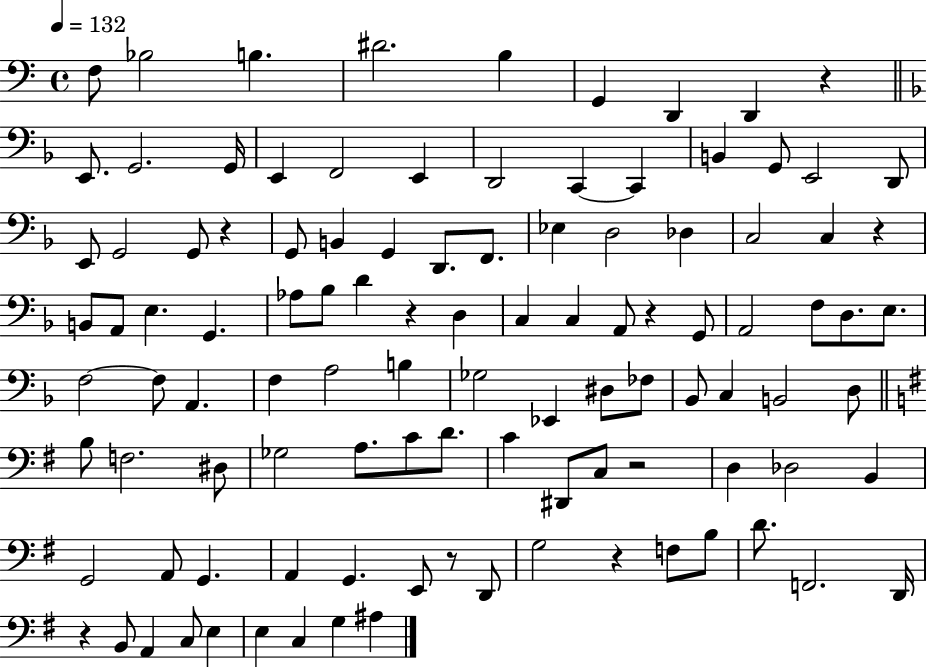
{
  \clef bass
  \time 4/4
  \defaultTimeSignature
  \key c \major
  \tempo 4 = 132
  f8 bes2 b4. | dis'2. b4 | g,4 d,4 d,4 r4 | \bar "||" \break \key f \major e,8. g,2. g,16 | e,4 f,2 e,4 | d,2 c,4~ c,4 | b,4 g,8 e,2 d,8 | \break e,8 g,2 g,8 r4 | g,8 b,4 g,4 d,8. f,8. | ees4 d2 des4 | c2 c4 r4 | \break b,8 a,8 e4. g,4. | aes8 bes8 d'4 r4 d4 | c4 c4 a,8 r4 g,8 | a,2 f8 d8. e8. | \break f2~ f8 a,4. | f4 a2 b4 | ges2 ees,4 dis8 fes8 | bes,8 c4 b,2 d8 | \break \bar "||" \break \key g \major b8 f2. dis8 | ges2 a8. c'8 d'8. | c'4 dis,8 c8 r2 | d4 des2 b,4 | \break g,2 a,8 g,4. | a,4 g,4. e,8 r8 d,8 | g2 r4 f8 b8 | d'8. f,2. d,16 | \break r4 b,8 a,4 c8 e4 | e4 c4 g4 ais4 | \bar "|."
}